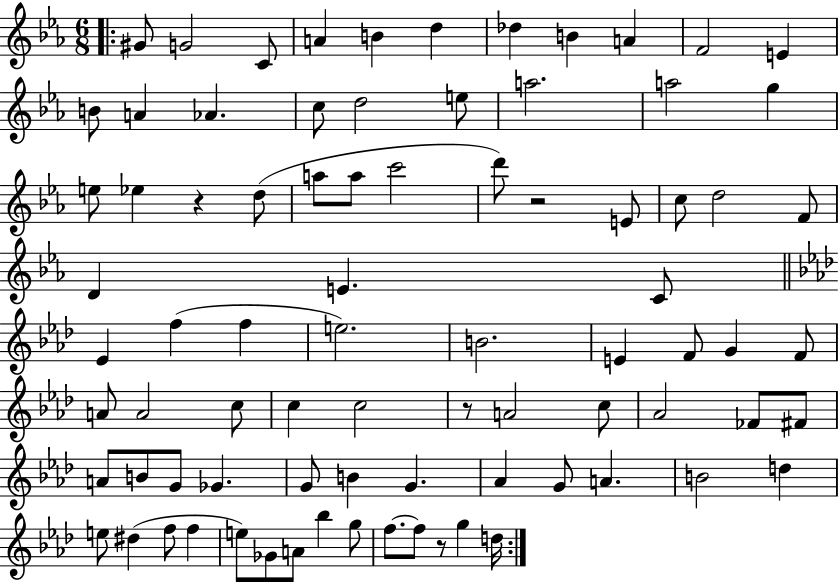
G#4/e G4/h C4/e A4/q B4/q D5/q Db5/q B4/q A4/q F4/h E4/q B4/e A4/q Ab4/q. C5/e D5/h E5/e A5/h. A5/h G5/q E5/e Eb5/q R/q D5/e A5/e A5/e C6/h D6/e R/h E4/e C5/e D5/h F4/e D4/q E4/q. C4/e Eb4/q F5/q F5/q E5/h. B4/h. E4/q F4/e G4/q F4/e A4/e A4/h C5/e C5/q C5/h R/e A4/h C5/e Ab4/h Fb4/e F#4/e A4/e B4/e G4/e Gb4/q. G4/e B4/q G4/q. Ab4/q G4/e A4/q. B4/h D5/q E5/e D#5/q F5/e F5/q E5/e Gb4/e A4/e Bb5/q G5/e F5/e. F5/e R/e G5/q D5/s